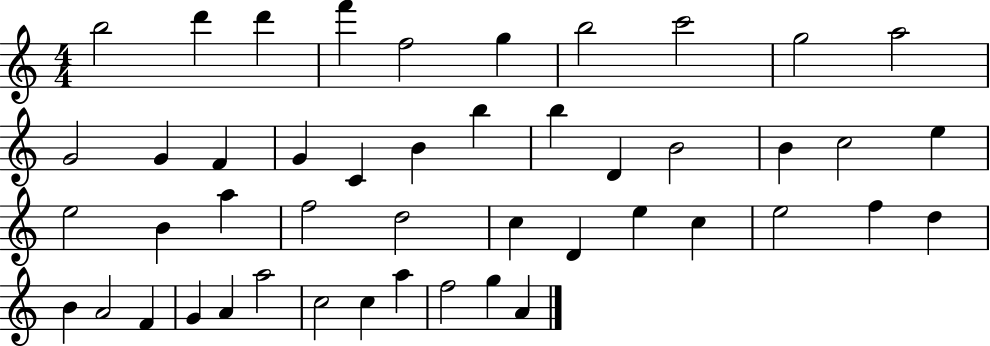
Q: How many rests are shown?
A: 0